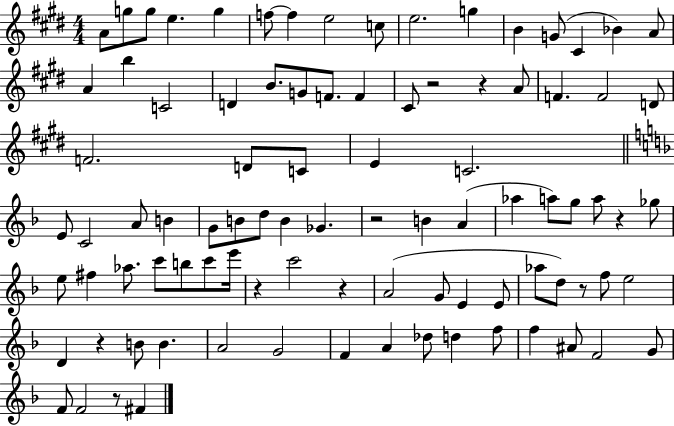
A4/e G5/e G5/e E5/q. G5/q F5/e F5/q E5/h C5/e E5/h. G5/q B4/q G4/e C#4/q Bb4/q A4/e A4/q B5/q C4/h D4/q B4/e. G4/e F4/e. F4/q C#4/e R/h R/q A4/e F4/q. F4/h D4/e F4/h. D4/e C4/e E4/q C4/h. E4/e C4/h A4/e B4/q G4/e B4/e D5/e B4/q Gb4/q. R/h B4/q A4/q Ab5/q A5/e G5/e A5/e R/q Gb5/e E5/e F#5/q Ab5/e. C6/e B5/e C6/e E6/s R/q C6/h R/q A4/h G4/e E4/q E4/e Ab5/e D5/e R/e F5/e E5/h D4/q R/q B4/e B4/q. A4/h G4/h F4/q A4/q Db5/e D5/q F5/e F5/q A#4/e F4/h G4/e F4/e F4/h R/e F#4/q